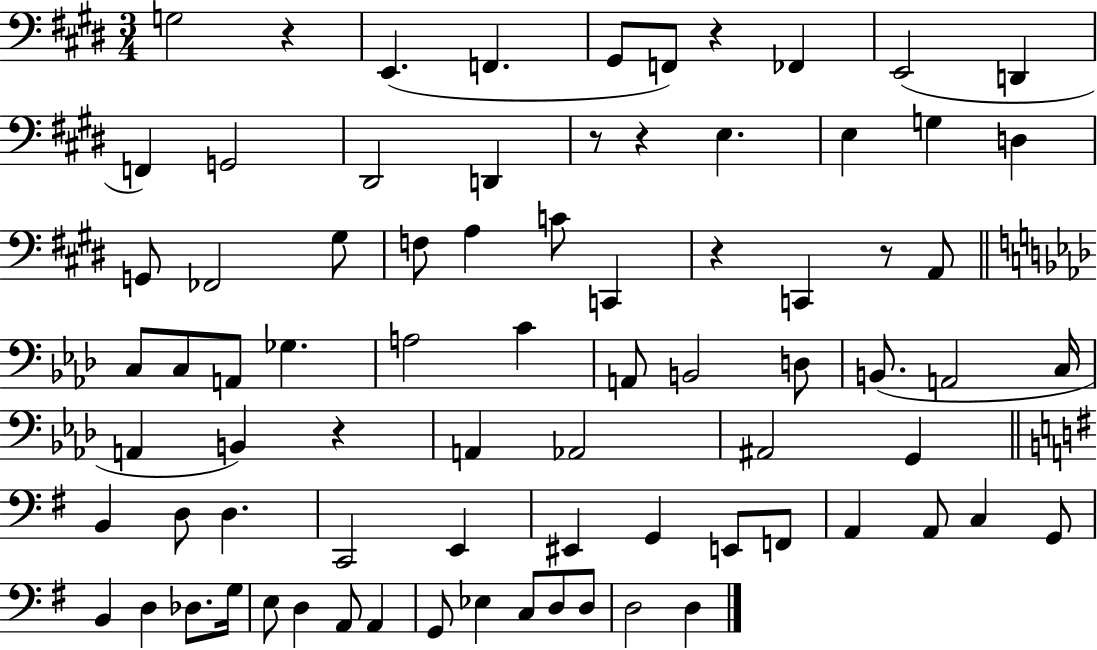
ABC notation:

X:1
T:
M:3/4
L:1/8
K:E clef=bass
=G,4 z2 | (E,,3 =F,,3 | G,, =F,,) z2 _F,,2 | (E,,4 =D,,2 |
=F,,2) =G,,4 | D,,4 =D,,2 | z z2 E,3 | E,2 =G,2 =D,2 |
=G,, _F,,4 ^G, | =F, A,2 =C =C,,2 | z2 =C,,2 z A,, ||
K:Ab clef=bass
C, C, =A,, _G,3 | =A,4 C2 | =A,, =B,,4 =D, | (=B,,3/2 =A,,4 C,/2 |
=A,,2 =B,,2) z2 | =A,,2 _A,,4 | ^A,,4 G,,2 ||
K:Em clef=bass
B,,2 D, D,3 | C,,4 E,,2 | ^E,,2 G,,2 =E,, =F,, | A,,2 A,, C,2 G,, |
B,,2 D,2 _D,3/2 G,/2 | E, D,2 A,, A,,2 | G,, _E,2 C, D, D, | D,4 D,2 |]